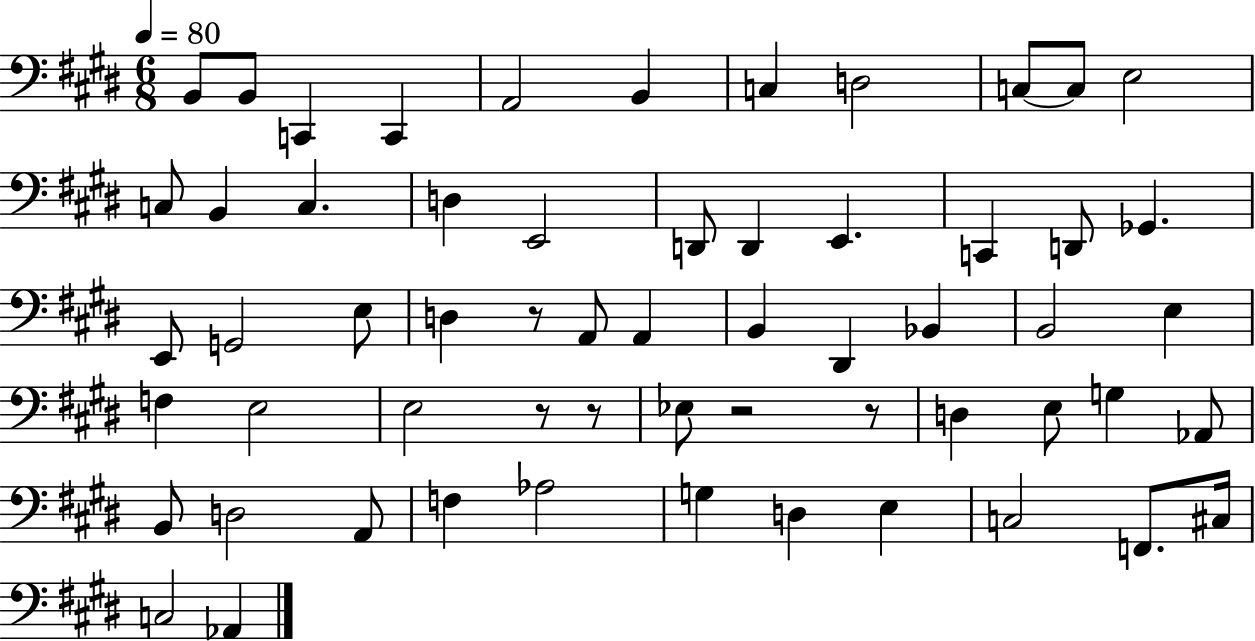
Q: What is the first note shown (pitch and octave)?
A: B2